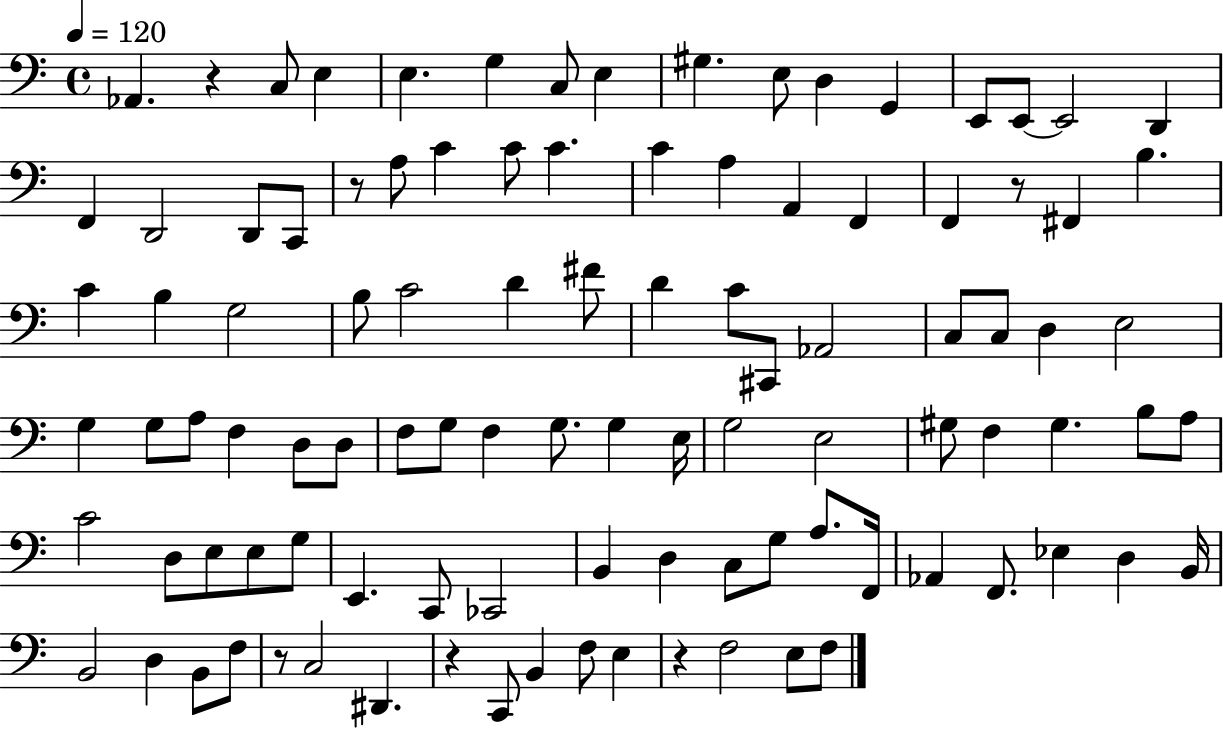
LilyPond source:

{
  \clef bass
  \time 4/4
  \defaultTimeSignature
  \key c \major
  \tempo 4 = 120
  aes,4. r4 c8 e4 | e4. g4 c8 e4 | gis4. e8 d4 g,4 | e,8 e,8~ e,2 d,4 | \break f,4 d,2 d,8 c,8 | r8 a8 c'4 c'8 c'4. | c'4 a4 a,4 f,4 | f,4 r8 fis,4 b4. | \break c'4 b4 g2 | b8 c'2 d'4 fis'8 | d'4 c'8 cis,8 aes,2 | c8 c8 d4 e2 | \break g4 g8 a8 f4 d8 d8 | f8 g8 f4 g8. g4 e16 | g2 e2 | gis8 f4 gis4. b8 a8 | \break c'2 d8 e8 e8 g8 | e,4. c,8 ces,2 | b,4 d4 c8 g8 a8. f,16 | aes,4 f,8. ees4 d4 b,16 | \break b,2 d4 b,8 f8 | r8 c2 dis,4. | r4 c,8 b,4 f8 e4 | r4 f2 e8 f8 | \break \bar "|."
}